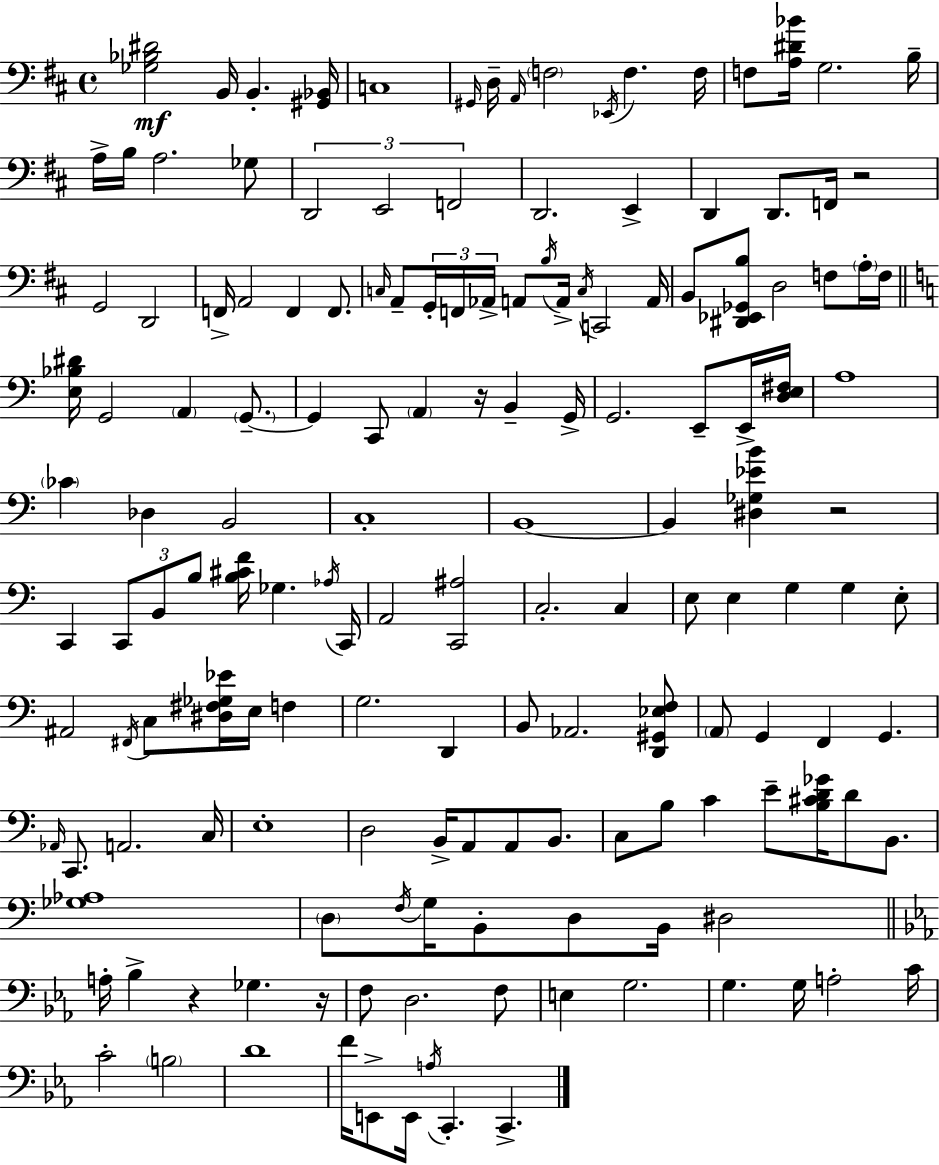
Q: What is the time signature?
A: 4/4